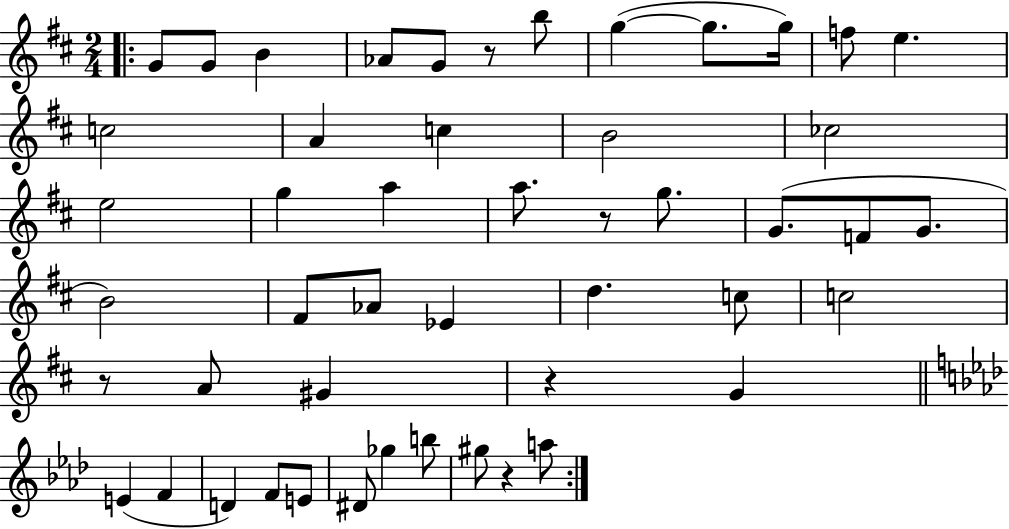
X:1
T:
M:2/4
L:1/8
K:D
|: G G B2 | _A G z b | (g2- g3/2 g/2) | =f e3 |
=c4 | A2 =c2 | B4 | _c4 |
e4 | g2 a2 | a3/2 z g3/2 | (G3/2 =F G3/2 |
B4) | F _A _E2 | d3 =c | =c4 |
z A ^G2 | z2 G2 ||
K:Ab
(=E2 F2 | =D2) F =E | ^D _g2 =b | ^g z2 =a :|